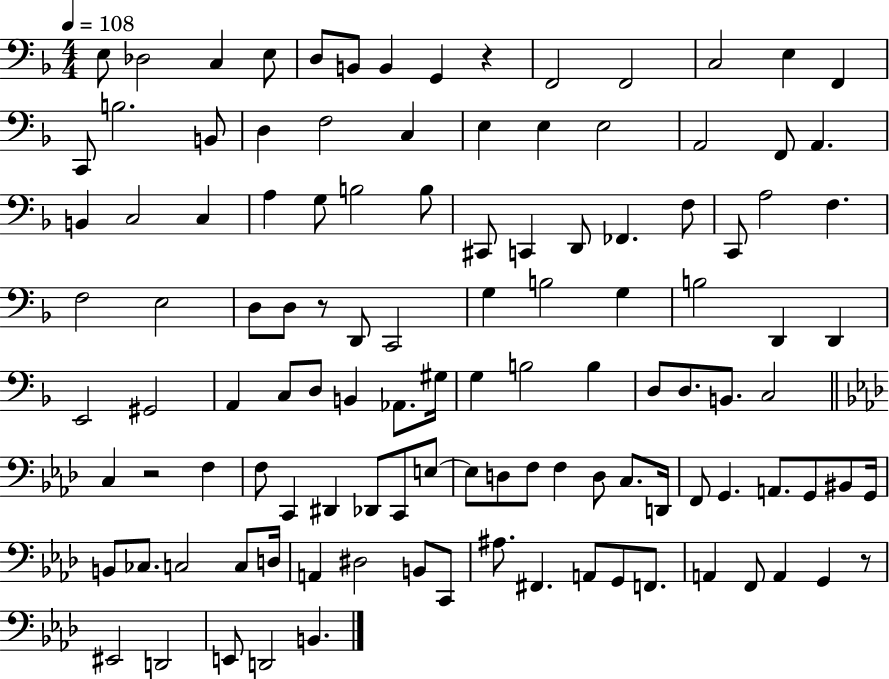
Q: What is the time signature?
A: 4/4